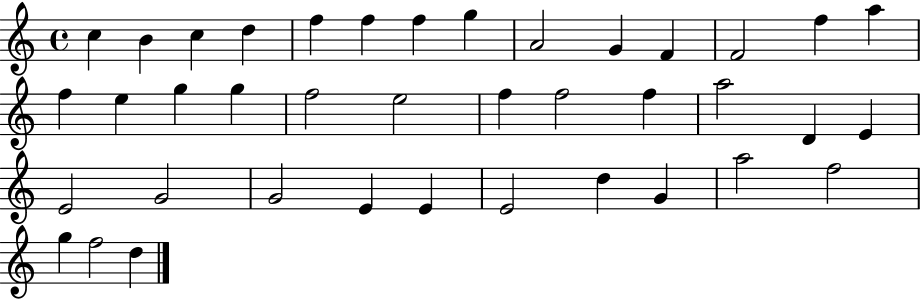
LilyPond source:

{
  \clef treble
  \time 4/4
  \defaultTimeSignature
  \key c \major
  c''4 b'4 c''4 d''4 | f''4 f''4 f''4 g''4 | a'2 g'4 f'4 | f'2 f''4 a''4 | \break f''4 e''4 g''4 g''4 | f''2 e''2 | f''4 f''2 f''4 | a''2 d'4 e'4 | \break e'2 g'2 | g'2 e'4 e'4 | e'2 d''4 g'4 | a''2 f''2 | \break g''4 f''2 d''4 | \bar "|."
}